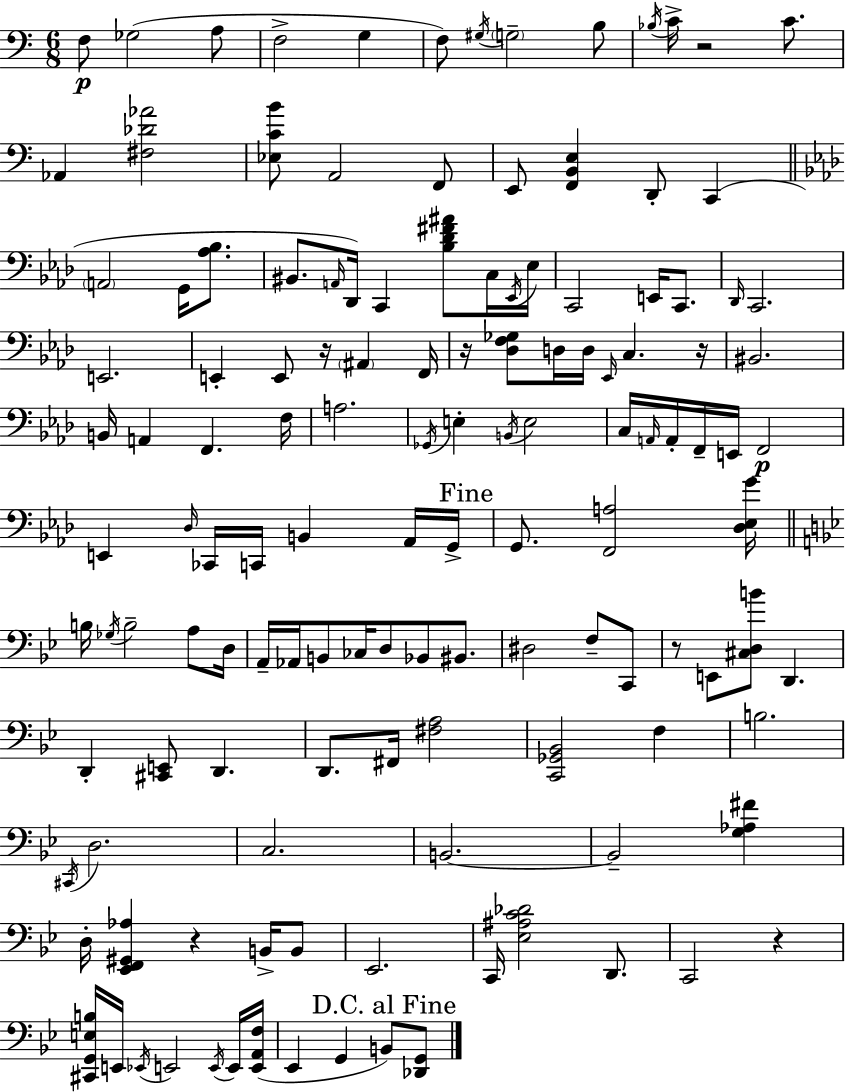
F3/e Gb3/h A3/e F3/h G3/q F3/e {G#3/s} G3/h B3/e {Bb3/s} C4/s R/h C4/e. Ab2/q [F#3,Db4,Ab4]/h [Eb3,C4,B4]/e A2/h F2/e E2/e [F2,B2,E3]/q D2/e C2/q A2/h G2/s [Ab3,Bb3]/e. B#2/e. {A2/s} Db2/s C2/q [Bb3,Db4,F#4,A#4]/e C3/s {Eb2/s} Eb3/s C2/h E2/s C2/e. {Db2/s} C2/h. E2/h. E2/q E2/e R/s A#2/q F2/s R/s [Db3,F3,Gb3]/e D3/s D3/s {Eb2/s} C3/q. R/s B#2/h. B2/s A2/q F2/q. F3/s A3/h. {Gb2/s} E3/q {B2/s} E3/h C3/s {A2/s} A2/s F2/s E2/s F2/h E2/q {Db3/s} Cb2/s C2/s B2/q Ab2/s G2/s G2/e. [F2,A3]/h [Db3,Eb3,G4]/s B3/s {Gb3/s} B3/h A3/e D3/s A2/s Ab2/s B2/e Cb3/s D3/e Bb2/e B#2/e. D#3/h F3/e C2/e R/e E2/e [C#3,D3,B4]/e D2/q. D2/q [C#2,E2]/e D2/q. D2/e. F#2/s [F#3,A3]/h [C2,Gb2,Bb2]/h F3/q B3/h. {C#2/s} D3/h. C3/h. B2/h. B2/h [G3,Ab3,F#4]/q D3/s [Eb2,F2,G#2,Ab3]/q R/q B2/s B2/e Eb2/h. C2/s [Eb3,A#3,C4,Db4]/h D2/e. C2/h R/q [C#2,G2,E3,B3]/s E2/s {Eb2/s} E2/h {E2/s} E2/s [E2,A2,F3]/s Eb2/q G2/q B2/e [Db2,G2]/e